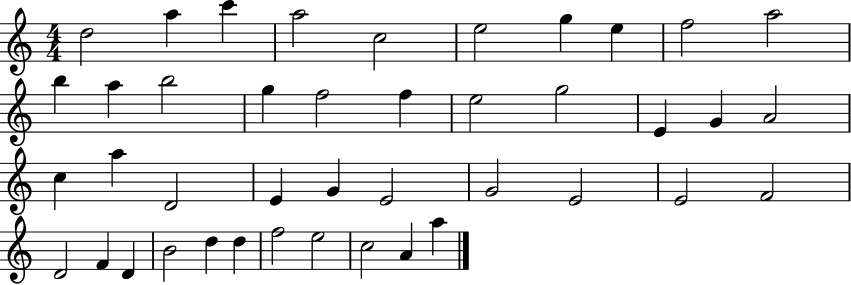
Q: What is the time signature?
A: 4/4